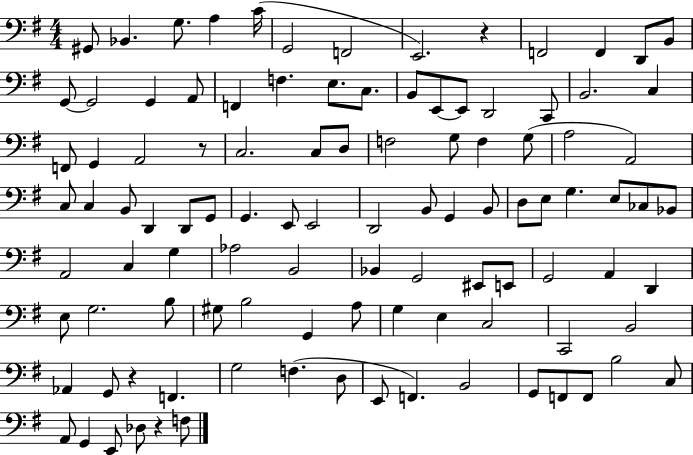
X:1
T:
M:4/4
L:1/8
K:G clef=bass
^G,, _B,,3 =G,3/2 A,2 (C/2 | G,,4 =F,,4 | E,,6) z2 | =F,,4 =F,,2 D,, B,, |
G,,- G,,4 G,,2 A,, | =F,,2 =F,3 E,3/2 C,3/2 | B,, E,,- E,, D,,4 C,, | B,,6 C,2 |
=F,, G,,2 A,,4 z | C,6 C, D, | =F,4 G, =F,2 (G, | A,4 A,,4) |
C, C,2 B,, D,,2 D,, G,, | G,,3 E,, E,,4 | D,,4 B,, G,,2 B,, | D, E, G,3 E, _C, _B,, |
A,,4 C,2 G,2 | _A,4 B,,4 | _B,,2 G,,4 ^E,, =E,, | G,,4 A,,2 D,,2 |
E, G,6 B, | ^G, B,4 =G,,2 A, | G,2 E,2 C,4 | C,,4 B,,4 |
_A,,2 G,, z2 =F,,3 | G,4 (=F,3 D, | E,, =F,,3) B,,4 | G,, =F,, =F,, B,4 C, |
A,, G,,2 E,, _D, z2 =F, |]